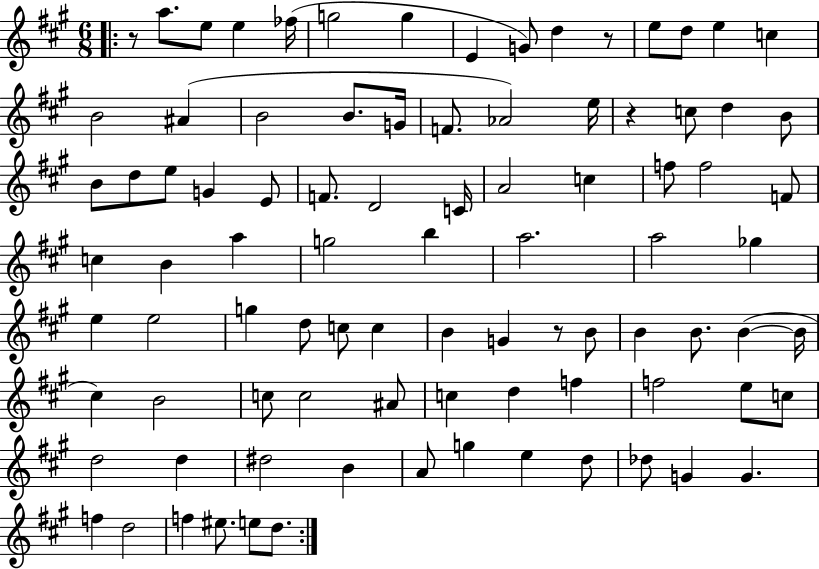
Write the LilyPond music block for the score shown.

{
  \clef treble
  \numericTimeSignature
  \time 6/8
  \key a \major
  \repeat volta 2 { \bar ".|:" r8 a''8. e''8 e''4 fes''16( | g''2 g''4 | e'4 g'8) d''4 r8 | e''8 d''8 e''4 c''4 | \break b'2 ais'4( | b'2 b'8. g'16 | f'8. aes'2) e''16 | r4 c''8 d''4 b'8 | \break b'8 d''8 e''8 g'4 e'8 | f'8. d'2 c'16 | a'2 c''4 | f''8 f''2 f'8 | \break c''4 b'4 a''4 | g''2 b''4 | a''2. | a''2 ges''4 | \break e''4 e''2 | g''4 d''8 c''8 c''4 | b'4 g'4 r8 b'8 | b'4 b'8. b'4~( b'16 | \break cis''4) b'2 | c''8 c''2 ais'8 | c''4 d''4 f''4 | f''2 e''8 c''8 | \break d''2 d''4 | dis''2 b'4 | a'8 g''4 e''4 d''8 | des''8 g'4 g'4. | \break f''4 d''2 | f''4 eis''8. e''8 d''8. | }
}